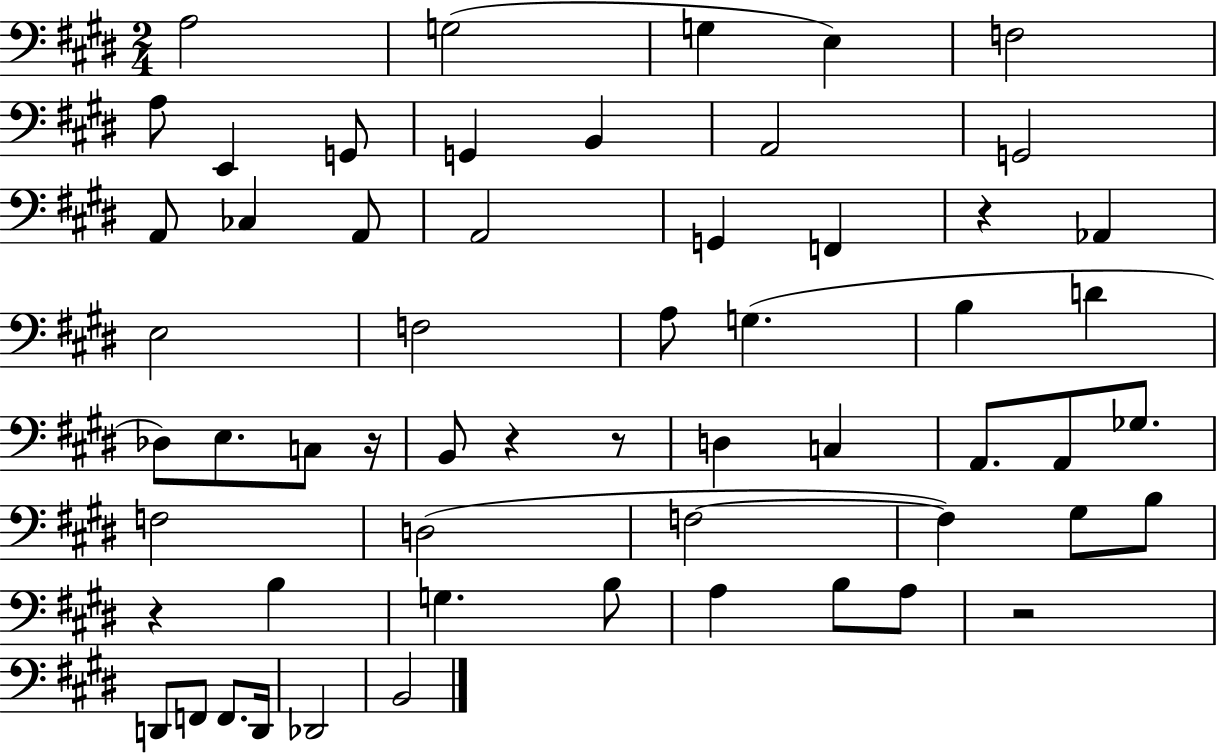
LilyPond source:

{
  \clef bass
  \numericTimeSignature
  \time 2/4
  \key e \major
  a2 | g2( | g4 e4) | f2 | \break a8 e,4 g,8 | g,4 b,4 | a,2 | g,2 | \break a,8 ces4 a,8 | a,2 | g,4 f,4 | r4 aes,4 | \break e2 | f2 | a8 g4.( | b4 d'4 | \break des8) e8. c8 r16 | b,8 r4 r8 | d4 c4 | a,8. a,8 ges8. | \break f2 | d2( | f2~ | f4) gis8 b8 | \break r4 b4 | g4. b8 | a4 b8 a8 | r2 | \break d,8 f,8 f,8. d,16 | des,2 | b,2 | \bar "|."
}